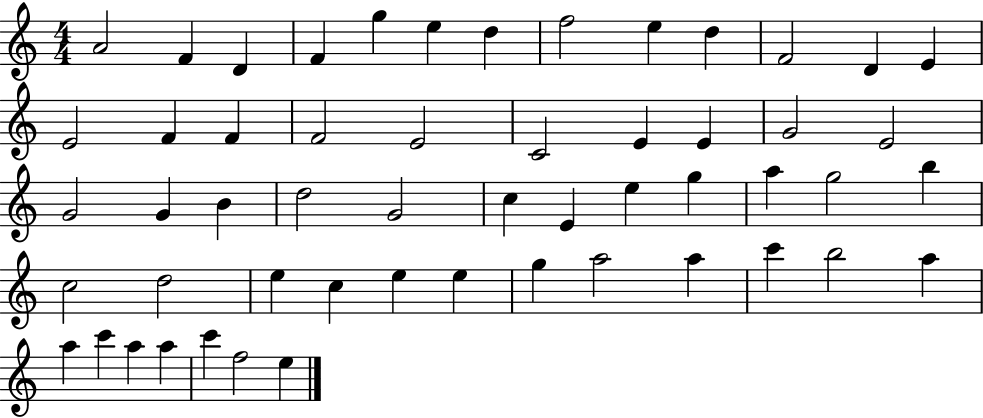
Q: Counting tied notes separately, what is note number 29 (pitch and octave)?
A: C5